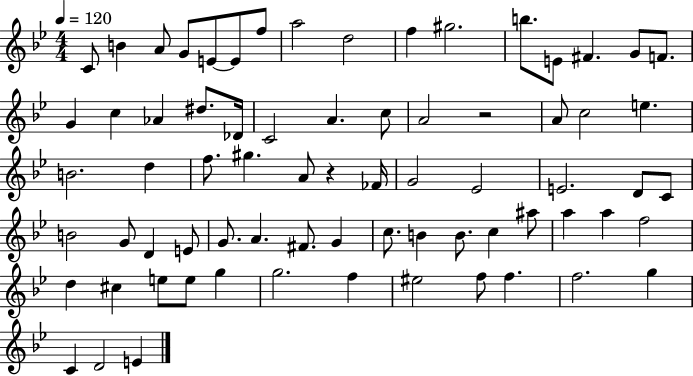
C4/e B4/q A4/e G4/e E4/e E4/e F5/e A5/h D5/h F5/q G#5/h. B5/e. E4/e F#4/q. G4/e F4/e. G4/q C5/q Ab4/q D#5/e. Db4/s C4/h A4/q. C5/e A4/h R/h A4/e C5/h E5/q. B4/h. D5/q F5/e. G#5/q. A4/e R/q Fb4/s G4/h Eb4/h E4/h. D4/e C4/e B4/h G4/e D4/q E4/e G4/e. A4/q. F#4/e. G4/q C5/e. B4/q B4/e. C5/q A#5/e A5/q A5/q F5/h D5/q C#5/q E5/e E5/e G5/q G5/h. F5/q E#5/h F5/e F5/q. F5/h. G5/q C4/q D4/h E4/q